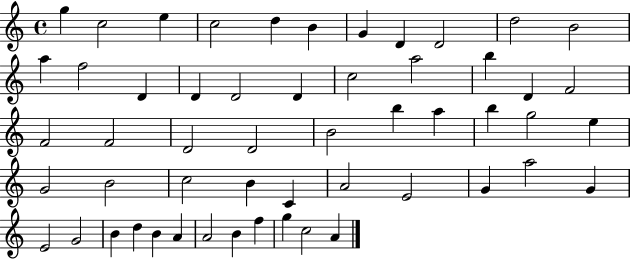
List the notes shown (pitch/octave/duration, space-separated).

G5/q C5/h E5/q C5/h D5/q B4/q G4/q D4/q D4/h D5/h B4/h A5/q F5/h D4/q D4/q D4/h D4/q C5/h A5/h B5/q D4/q F4/h F4/h F4/h D4/h D4/h B4/h B5/q A5/q B5/q G5/h E5/q G4/h B4/h C5/h B4/q C4/q A4/h E4/h G4/q A5/h G4/q E4/h G4/h B4/q D5/q B4/q A4/q A4/h B4/q F5/q G5/q C5/h A4/q